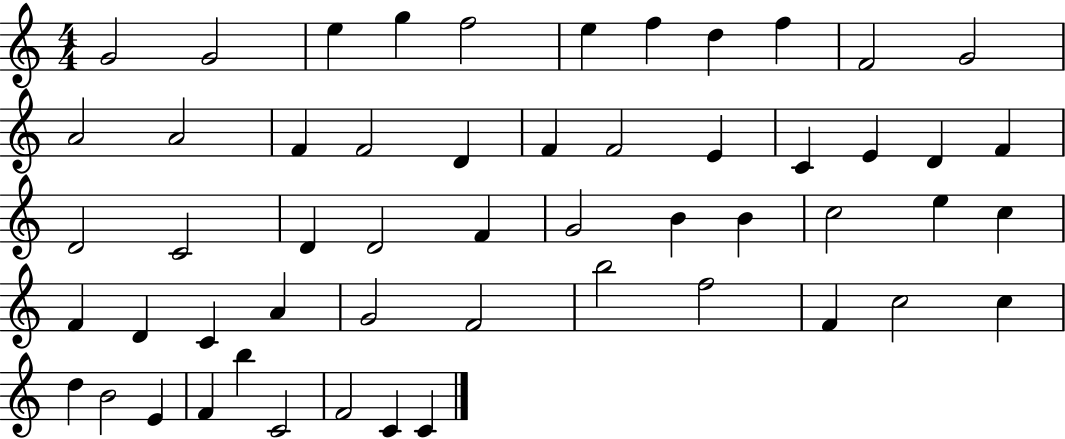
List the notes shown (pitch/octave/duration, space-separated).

G4/h G4/h E5/q G5/q F5/h E5/q F5/q D5/q F5/q F4/h G4/h A4/h A4/h F4/q F4/h D4/q F4/q F4/h E4/q C4/q E4/q D4/q F4/q D4/h C4/h D4/q D4/h F4/q G4/h B4/q B4/q C5/h E5/q C5/q F4/q D4/q C4/q A4/q G4/h F4/h B5/h F5/h F4/q C5/h C5/q D5/q B4/h E4/q F4/q B5/q C4/h F4/h C4/q C4/q